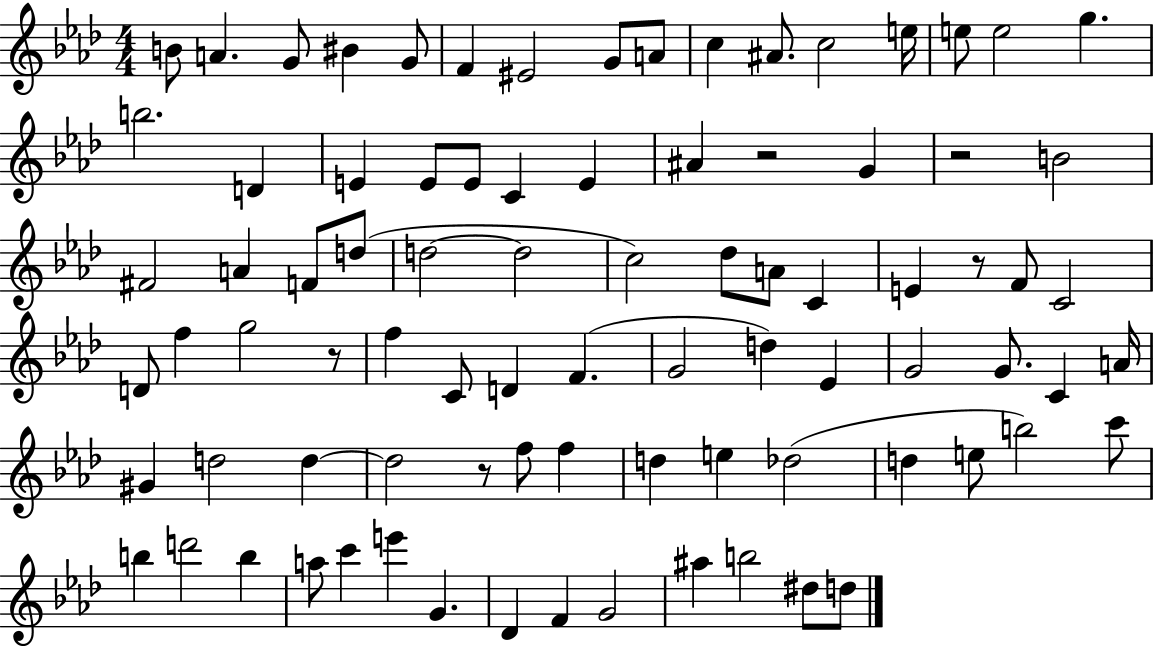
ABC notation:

X:1
T:
M:4/4
L:1/8
K:Ab
=B =A3 G ^B2 G | F2 ^E4 G =A | c2 ^A3/2 c4 =e/2 | =e =e4 g3 |
=b6 =D2 | =E2 =E =E C2 =E2 | ^A2 z4 G2 | z4 =B4 |
^F4 =A2 =F (=d | =d4- =d4 | c4) d =A C2 | =E2 z F C4 |
=D f2 g4 z | f2 C =D2 (F3 | G4 =d2) E2 | G4 G3/2 C2 =A/2 |
^G2 =d4 =d2- | =d4 z f f2 | =d2 =e2 (_d4 | =d2 =e =b4) c' |
=b2 =d'4 =b2 | =a c'2 =e'2 G3 | D2 F2 G4 | ^a2 =b4 ^d =d |]